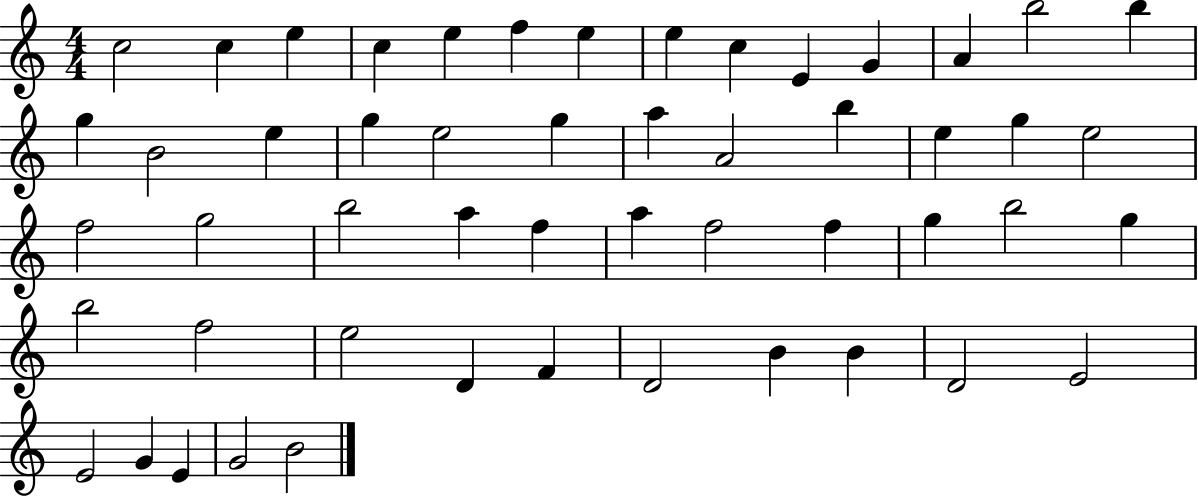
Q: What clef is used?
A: treble